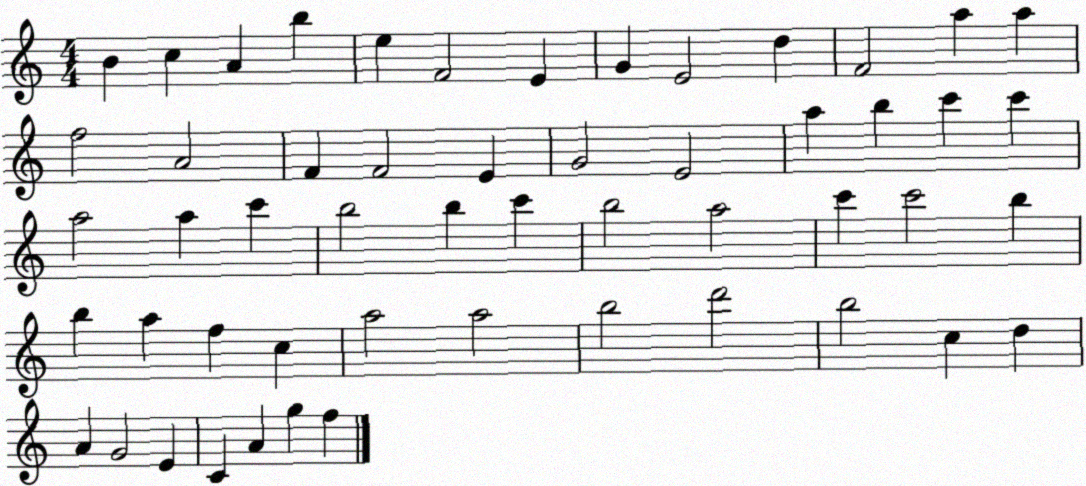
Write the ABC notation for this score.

X:1
T:
M:4/4
L:1/8
K:C
B2 c2 A2 b2 | e2 F4 E2 | G2 E4 d2 | F4 a2 a2 |
f4 A4 | F2 F4 E2 | G4 E4 | a2 b2 c'2 c'2 |
a4 a2 c'2 | b4 b2 c'2 | b4 a4 | c'2 c'4 b2 |
b2 a2 f2 c2 | a4 a4 | b4 d'4 | b4 c2 d2 |
A2 G4 E2 | C2 A2 g2 f2 |]